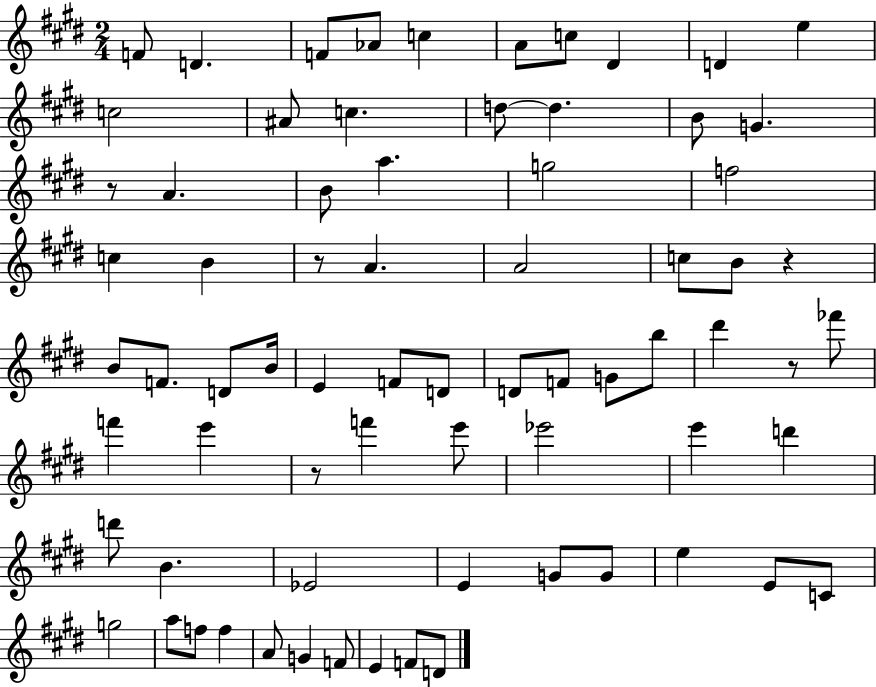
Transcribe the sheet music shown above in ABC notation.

X:1
T:
M:2/4
L:1/8
K:E
=F =D3 | =F _A =c2 | A =c D2 | =D2 e2 |
=c4 | ^A =c3 | =d- =d3 | B =G3 |
z A3 | B a3 | =g4 | =f4 |
=c2 B2 | z A3 | A4 | =c B z2 |
B =F3/2 =D B/2 | E2 =F =D | =D =F =G b | d'2 z _f' |
=f'2 e'2 | z =f'2 e' | _e'4 | e'2 =d'2 |
=d' B3 | _E4 | E2 =G =G | e2 E =C |
=g4 | a =f =f2 | A =G2 =F | E2 =F =D |]